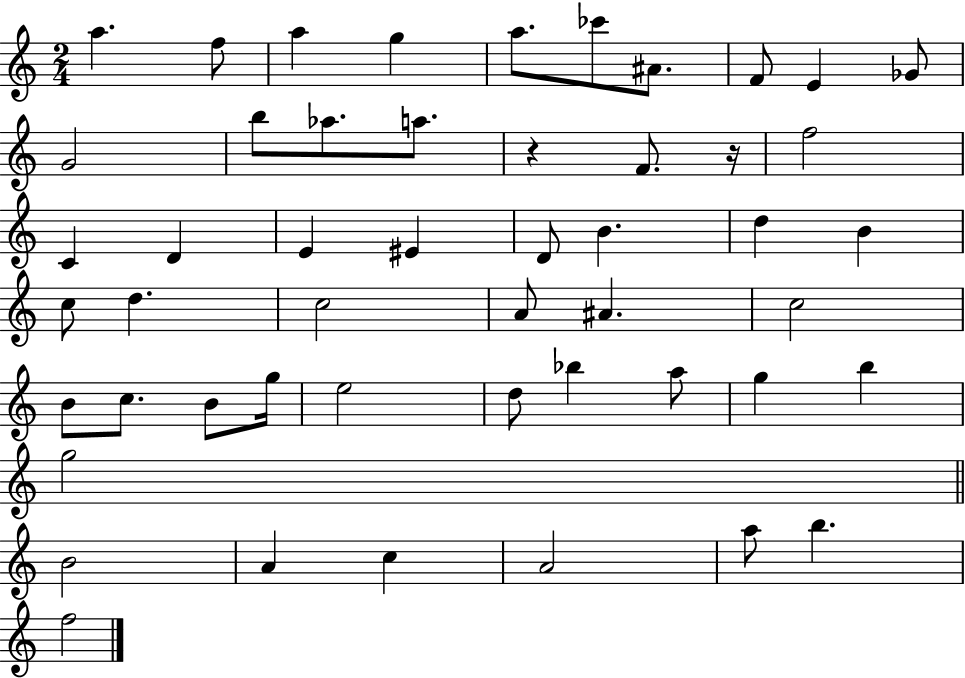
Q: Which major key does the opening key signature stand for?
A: C major